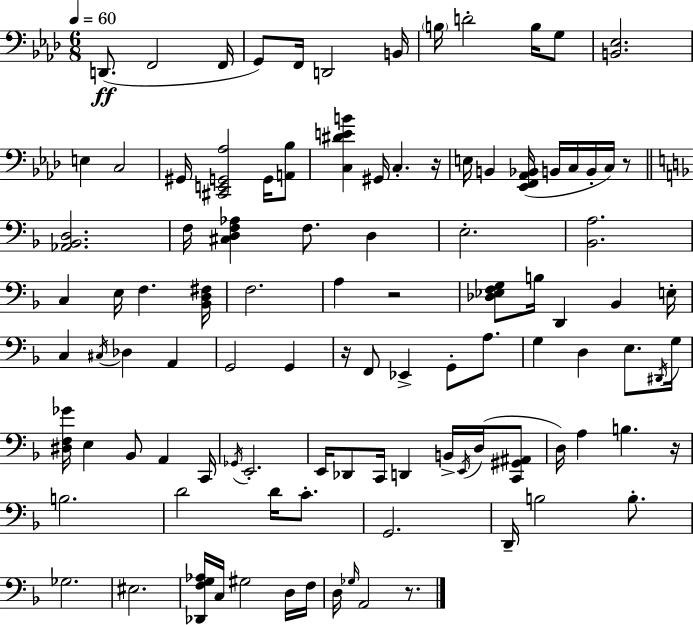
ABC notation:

X:1
T:
M:6/8
L:1/8
Q:1/4=60
K:Fm clef=bass
(!ff!=D,,3/2 F,,4 F,,/2 | G,,) F,,/2 =D,,4 =B,,/2 | =B,/2 .=D4 =B,/2 G, | [=B,,E,]6 |
=E,2 C,4 | ^G,,/2 [^C,,=E,,=G,,A,]4 =G,,/2 [=A,,B,] | [C,^D=E=B]2 ^G,,/2 .C,3 z/2 | =E,/2 =B,,2 ([_E,,F,,A,,_B,,]/2 =B,,/2 C,/2 .=B,,/2 C,/2) z ||
K:Dm clef=bass
[_A,,B,,D,]6 | F,/2 [^C,D,F,_A,]2 F,3/2 D,2 | .E,6 | [B,,A,]6 |
C,2 E,/2 F,3 [B,,D,^F,]/2 | F,6 | A,2 z4 | [_D,_E,F,G,] =B,/2 =D,,2 _B,,2 .=E,/2 |
C,2 {/^C,/2} _D,2 A,,2 | G,,4 G,,2 | z/2 F,, !accent!_E,,2 .G,, A,3/2 | G,2 D,2 E,3/2 {/^D,,/2} G,/2 |
[^D,F,_G]/2 E,2 B,, A,,2 C,,/2 | {/_G,,/2} .E,,6 | E,,/2 _D,, C,,/2 =D,,2 !accent!=B,,/2 {/E,,/2} (=D,/2 [C,,^G,,^A,,] | D,/2) A,2 =B,3 z/2 |
=B,6 | D4 D/2 .C3/2 | G,,6 | !tenuto!D,,/2 =B,4 .=B,3/2 |
_G,6 | ^E,6 | [_D,,F,G,_A,]/2 C,/2 ^G,4 =D,/2 F,/2 | D,/2 {_G,/2} A,,4 z3/2 |]